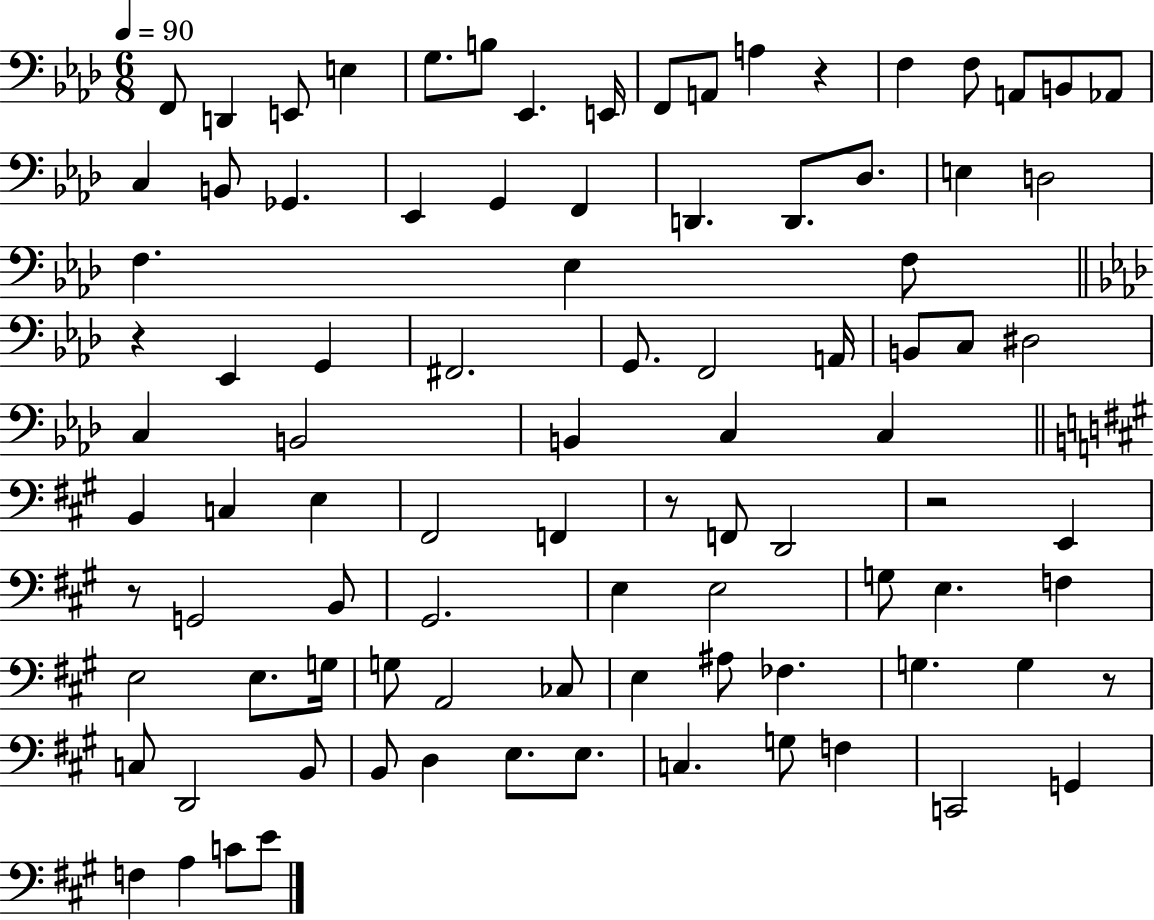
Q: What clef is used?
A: bass